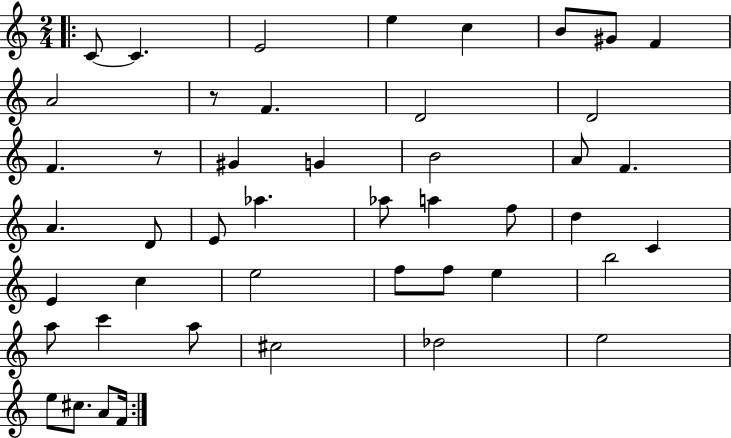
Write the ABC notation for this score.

X:1
T:
M:2/4
L:1/8
K:C
|: C- C3 | E4 | e2 c2 | B ^G F2 |
A4 | z F3 | D4 | D4 |
F3 z | ^G2 =G2 | B4 | A F3 |
A3 D | E _a3 | _a =a2 f | d2 C2 |
E2 c2 | e4 | f f e2 | b4 |
a c'2 a | ^c4 | _d4 | e4 |
e ^c3/2 A F/2 :|